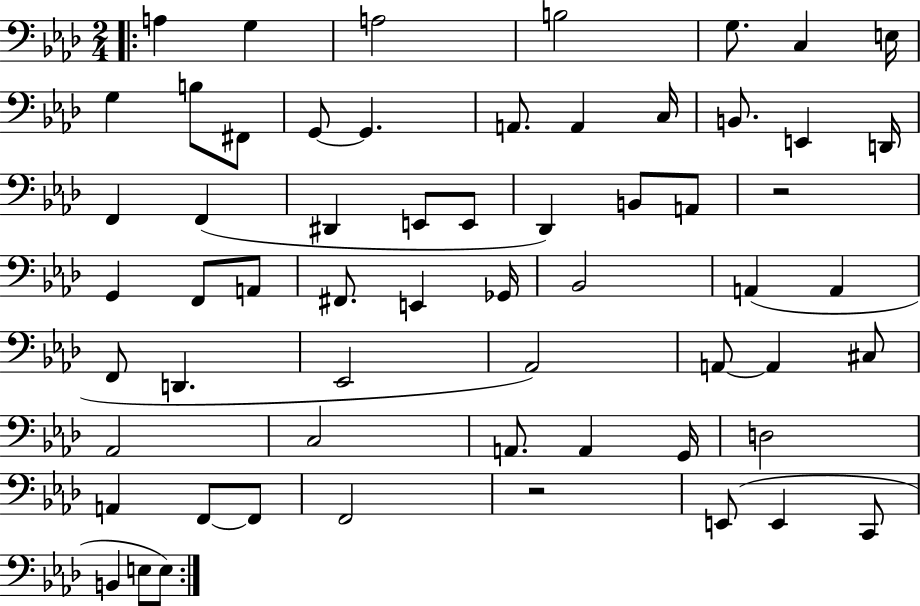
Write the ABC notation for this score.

X:1
T:
M:2/4
L:1/8
K:Ab clef=bass
|: =A,2 G,2 | =A,4 | =B,4 | G,3/2 C,2 =E,/2 |
G,2 =B, ^F,, | G,,- G,,3 | =A,,3/2 =A,,2 C,/2 | =B,,3/2 =E,,2 =D,,/2 |
F,,2 (F,,2 | ^D,,2 =E,, =E,, | D,,2) =B,, =A,, | z4 |
G,,2 F,, =A,, | ^F,,3/2 =E,,2 _G,,/2 | B,,4 | (=A,,2 =A,,2 |
F,, =D,,3 | E,,4 | A,,4) | =A,,- =A,,2 ^C, |
A,,4 | C,4 | =A,,3/2 =A,,2 G,,/2 | =D,4 |
=A,,2 F,,- F,, | F,,4 | z4 | (=E,, =E,,2 C,, |
=B,,2 =E, =E,) :|